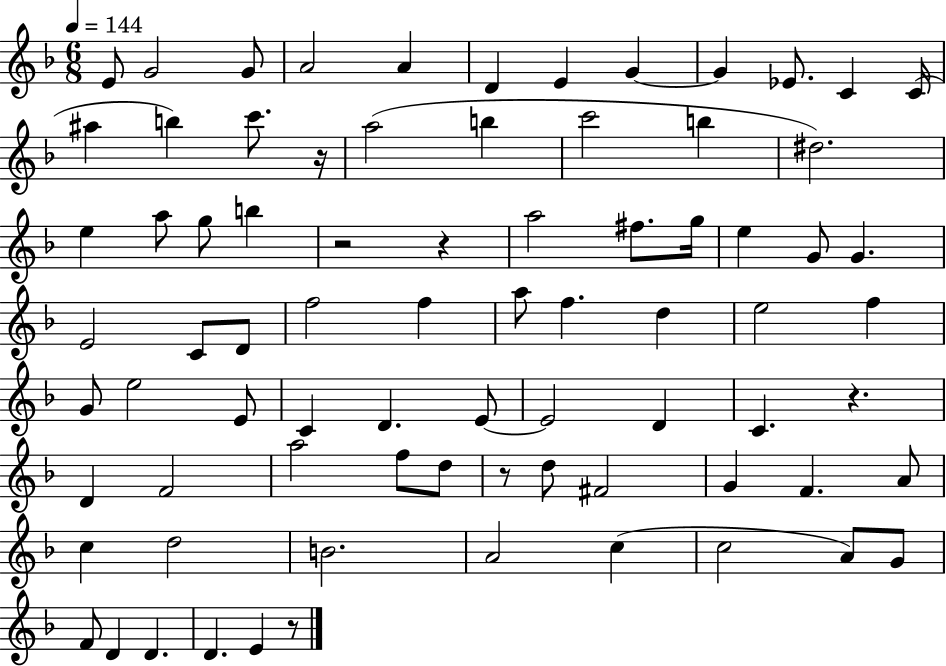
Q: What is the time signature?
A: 6/8